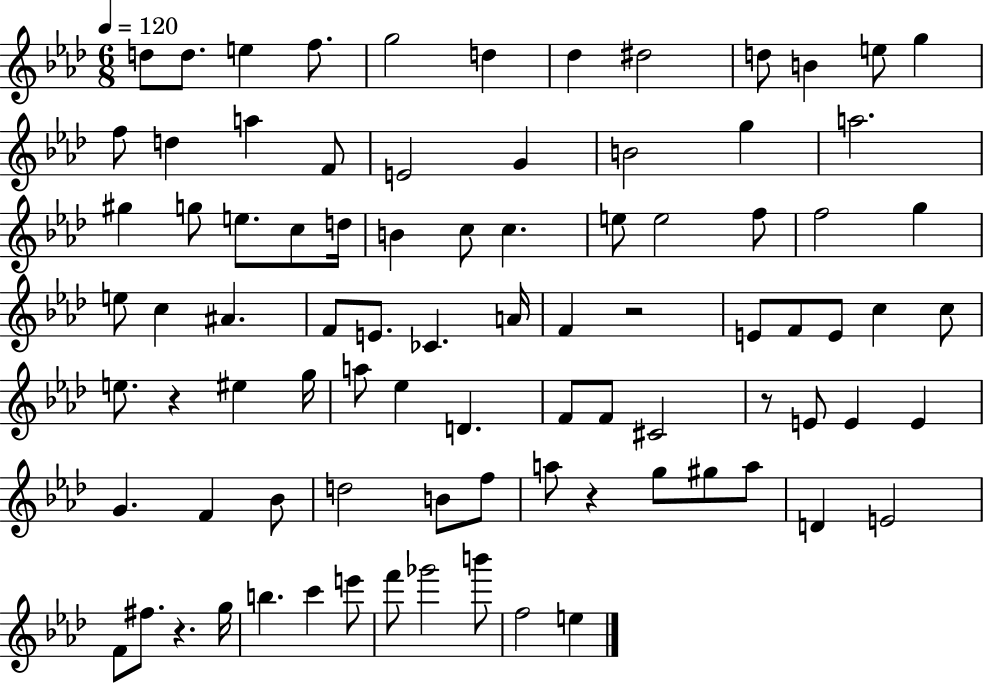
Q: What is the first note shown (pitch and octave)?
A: D5